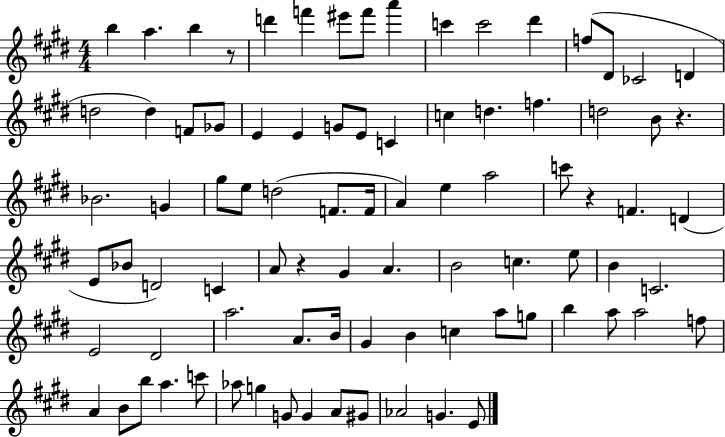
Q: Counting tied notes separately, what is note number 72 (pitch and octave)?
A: A5